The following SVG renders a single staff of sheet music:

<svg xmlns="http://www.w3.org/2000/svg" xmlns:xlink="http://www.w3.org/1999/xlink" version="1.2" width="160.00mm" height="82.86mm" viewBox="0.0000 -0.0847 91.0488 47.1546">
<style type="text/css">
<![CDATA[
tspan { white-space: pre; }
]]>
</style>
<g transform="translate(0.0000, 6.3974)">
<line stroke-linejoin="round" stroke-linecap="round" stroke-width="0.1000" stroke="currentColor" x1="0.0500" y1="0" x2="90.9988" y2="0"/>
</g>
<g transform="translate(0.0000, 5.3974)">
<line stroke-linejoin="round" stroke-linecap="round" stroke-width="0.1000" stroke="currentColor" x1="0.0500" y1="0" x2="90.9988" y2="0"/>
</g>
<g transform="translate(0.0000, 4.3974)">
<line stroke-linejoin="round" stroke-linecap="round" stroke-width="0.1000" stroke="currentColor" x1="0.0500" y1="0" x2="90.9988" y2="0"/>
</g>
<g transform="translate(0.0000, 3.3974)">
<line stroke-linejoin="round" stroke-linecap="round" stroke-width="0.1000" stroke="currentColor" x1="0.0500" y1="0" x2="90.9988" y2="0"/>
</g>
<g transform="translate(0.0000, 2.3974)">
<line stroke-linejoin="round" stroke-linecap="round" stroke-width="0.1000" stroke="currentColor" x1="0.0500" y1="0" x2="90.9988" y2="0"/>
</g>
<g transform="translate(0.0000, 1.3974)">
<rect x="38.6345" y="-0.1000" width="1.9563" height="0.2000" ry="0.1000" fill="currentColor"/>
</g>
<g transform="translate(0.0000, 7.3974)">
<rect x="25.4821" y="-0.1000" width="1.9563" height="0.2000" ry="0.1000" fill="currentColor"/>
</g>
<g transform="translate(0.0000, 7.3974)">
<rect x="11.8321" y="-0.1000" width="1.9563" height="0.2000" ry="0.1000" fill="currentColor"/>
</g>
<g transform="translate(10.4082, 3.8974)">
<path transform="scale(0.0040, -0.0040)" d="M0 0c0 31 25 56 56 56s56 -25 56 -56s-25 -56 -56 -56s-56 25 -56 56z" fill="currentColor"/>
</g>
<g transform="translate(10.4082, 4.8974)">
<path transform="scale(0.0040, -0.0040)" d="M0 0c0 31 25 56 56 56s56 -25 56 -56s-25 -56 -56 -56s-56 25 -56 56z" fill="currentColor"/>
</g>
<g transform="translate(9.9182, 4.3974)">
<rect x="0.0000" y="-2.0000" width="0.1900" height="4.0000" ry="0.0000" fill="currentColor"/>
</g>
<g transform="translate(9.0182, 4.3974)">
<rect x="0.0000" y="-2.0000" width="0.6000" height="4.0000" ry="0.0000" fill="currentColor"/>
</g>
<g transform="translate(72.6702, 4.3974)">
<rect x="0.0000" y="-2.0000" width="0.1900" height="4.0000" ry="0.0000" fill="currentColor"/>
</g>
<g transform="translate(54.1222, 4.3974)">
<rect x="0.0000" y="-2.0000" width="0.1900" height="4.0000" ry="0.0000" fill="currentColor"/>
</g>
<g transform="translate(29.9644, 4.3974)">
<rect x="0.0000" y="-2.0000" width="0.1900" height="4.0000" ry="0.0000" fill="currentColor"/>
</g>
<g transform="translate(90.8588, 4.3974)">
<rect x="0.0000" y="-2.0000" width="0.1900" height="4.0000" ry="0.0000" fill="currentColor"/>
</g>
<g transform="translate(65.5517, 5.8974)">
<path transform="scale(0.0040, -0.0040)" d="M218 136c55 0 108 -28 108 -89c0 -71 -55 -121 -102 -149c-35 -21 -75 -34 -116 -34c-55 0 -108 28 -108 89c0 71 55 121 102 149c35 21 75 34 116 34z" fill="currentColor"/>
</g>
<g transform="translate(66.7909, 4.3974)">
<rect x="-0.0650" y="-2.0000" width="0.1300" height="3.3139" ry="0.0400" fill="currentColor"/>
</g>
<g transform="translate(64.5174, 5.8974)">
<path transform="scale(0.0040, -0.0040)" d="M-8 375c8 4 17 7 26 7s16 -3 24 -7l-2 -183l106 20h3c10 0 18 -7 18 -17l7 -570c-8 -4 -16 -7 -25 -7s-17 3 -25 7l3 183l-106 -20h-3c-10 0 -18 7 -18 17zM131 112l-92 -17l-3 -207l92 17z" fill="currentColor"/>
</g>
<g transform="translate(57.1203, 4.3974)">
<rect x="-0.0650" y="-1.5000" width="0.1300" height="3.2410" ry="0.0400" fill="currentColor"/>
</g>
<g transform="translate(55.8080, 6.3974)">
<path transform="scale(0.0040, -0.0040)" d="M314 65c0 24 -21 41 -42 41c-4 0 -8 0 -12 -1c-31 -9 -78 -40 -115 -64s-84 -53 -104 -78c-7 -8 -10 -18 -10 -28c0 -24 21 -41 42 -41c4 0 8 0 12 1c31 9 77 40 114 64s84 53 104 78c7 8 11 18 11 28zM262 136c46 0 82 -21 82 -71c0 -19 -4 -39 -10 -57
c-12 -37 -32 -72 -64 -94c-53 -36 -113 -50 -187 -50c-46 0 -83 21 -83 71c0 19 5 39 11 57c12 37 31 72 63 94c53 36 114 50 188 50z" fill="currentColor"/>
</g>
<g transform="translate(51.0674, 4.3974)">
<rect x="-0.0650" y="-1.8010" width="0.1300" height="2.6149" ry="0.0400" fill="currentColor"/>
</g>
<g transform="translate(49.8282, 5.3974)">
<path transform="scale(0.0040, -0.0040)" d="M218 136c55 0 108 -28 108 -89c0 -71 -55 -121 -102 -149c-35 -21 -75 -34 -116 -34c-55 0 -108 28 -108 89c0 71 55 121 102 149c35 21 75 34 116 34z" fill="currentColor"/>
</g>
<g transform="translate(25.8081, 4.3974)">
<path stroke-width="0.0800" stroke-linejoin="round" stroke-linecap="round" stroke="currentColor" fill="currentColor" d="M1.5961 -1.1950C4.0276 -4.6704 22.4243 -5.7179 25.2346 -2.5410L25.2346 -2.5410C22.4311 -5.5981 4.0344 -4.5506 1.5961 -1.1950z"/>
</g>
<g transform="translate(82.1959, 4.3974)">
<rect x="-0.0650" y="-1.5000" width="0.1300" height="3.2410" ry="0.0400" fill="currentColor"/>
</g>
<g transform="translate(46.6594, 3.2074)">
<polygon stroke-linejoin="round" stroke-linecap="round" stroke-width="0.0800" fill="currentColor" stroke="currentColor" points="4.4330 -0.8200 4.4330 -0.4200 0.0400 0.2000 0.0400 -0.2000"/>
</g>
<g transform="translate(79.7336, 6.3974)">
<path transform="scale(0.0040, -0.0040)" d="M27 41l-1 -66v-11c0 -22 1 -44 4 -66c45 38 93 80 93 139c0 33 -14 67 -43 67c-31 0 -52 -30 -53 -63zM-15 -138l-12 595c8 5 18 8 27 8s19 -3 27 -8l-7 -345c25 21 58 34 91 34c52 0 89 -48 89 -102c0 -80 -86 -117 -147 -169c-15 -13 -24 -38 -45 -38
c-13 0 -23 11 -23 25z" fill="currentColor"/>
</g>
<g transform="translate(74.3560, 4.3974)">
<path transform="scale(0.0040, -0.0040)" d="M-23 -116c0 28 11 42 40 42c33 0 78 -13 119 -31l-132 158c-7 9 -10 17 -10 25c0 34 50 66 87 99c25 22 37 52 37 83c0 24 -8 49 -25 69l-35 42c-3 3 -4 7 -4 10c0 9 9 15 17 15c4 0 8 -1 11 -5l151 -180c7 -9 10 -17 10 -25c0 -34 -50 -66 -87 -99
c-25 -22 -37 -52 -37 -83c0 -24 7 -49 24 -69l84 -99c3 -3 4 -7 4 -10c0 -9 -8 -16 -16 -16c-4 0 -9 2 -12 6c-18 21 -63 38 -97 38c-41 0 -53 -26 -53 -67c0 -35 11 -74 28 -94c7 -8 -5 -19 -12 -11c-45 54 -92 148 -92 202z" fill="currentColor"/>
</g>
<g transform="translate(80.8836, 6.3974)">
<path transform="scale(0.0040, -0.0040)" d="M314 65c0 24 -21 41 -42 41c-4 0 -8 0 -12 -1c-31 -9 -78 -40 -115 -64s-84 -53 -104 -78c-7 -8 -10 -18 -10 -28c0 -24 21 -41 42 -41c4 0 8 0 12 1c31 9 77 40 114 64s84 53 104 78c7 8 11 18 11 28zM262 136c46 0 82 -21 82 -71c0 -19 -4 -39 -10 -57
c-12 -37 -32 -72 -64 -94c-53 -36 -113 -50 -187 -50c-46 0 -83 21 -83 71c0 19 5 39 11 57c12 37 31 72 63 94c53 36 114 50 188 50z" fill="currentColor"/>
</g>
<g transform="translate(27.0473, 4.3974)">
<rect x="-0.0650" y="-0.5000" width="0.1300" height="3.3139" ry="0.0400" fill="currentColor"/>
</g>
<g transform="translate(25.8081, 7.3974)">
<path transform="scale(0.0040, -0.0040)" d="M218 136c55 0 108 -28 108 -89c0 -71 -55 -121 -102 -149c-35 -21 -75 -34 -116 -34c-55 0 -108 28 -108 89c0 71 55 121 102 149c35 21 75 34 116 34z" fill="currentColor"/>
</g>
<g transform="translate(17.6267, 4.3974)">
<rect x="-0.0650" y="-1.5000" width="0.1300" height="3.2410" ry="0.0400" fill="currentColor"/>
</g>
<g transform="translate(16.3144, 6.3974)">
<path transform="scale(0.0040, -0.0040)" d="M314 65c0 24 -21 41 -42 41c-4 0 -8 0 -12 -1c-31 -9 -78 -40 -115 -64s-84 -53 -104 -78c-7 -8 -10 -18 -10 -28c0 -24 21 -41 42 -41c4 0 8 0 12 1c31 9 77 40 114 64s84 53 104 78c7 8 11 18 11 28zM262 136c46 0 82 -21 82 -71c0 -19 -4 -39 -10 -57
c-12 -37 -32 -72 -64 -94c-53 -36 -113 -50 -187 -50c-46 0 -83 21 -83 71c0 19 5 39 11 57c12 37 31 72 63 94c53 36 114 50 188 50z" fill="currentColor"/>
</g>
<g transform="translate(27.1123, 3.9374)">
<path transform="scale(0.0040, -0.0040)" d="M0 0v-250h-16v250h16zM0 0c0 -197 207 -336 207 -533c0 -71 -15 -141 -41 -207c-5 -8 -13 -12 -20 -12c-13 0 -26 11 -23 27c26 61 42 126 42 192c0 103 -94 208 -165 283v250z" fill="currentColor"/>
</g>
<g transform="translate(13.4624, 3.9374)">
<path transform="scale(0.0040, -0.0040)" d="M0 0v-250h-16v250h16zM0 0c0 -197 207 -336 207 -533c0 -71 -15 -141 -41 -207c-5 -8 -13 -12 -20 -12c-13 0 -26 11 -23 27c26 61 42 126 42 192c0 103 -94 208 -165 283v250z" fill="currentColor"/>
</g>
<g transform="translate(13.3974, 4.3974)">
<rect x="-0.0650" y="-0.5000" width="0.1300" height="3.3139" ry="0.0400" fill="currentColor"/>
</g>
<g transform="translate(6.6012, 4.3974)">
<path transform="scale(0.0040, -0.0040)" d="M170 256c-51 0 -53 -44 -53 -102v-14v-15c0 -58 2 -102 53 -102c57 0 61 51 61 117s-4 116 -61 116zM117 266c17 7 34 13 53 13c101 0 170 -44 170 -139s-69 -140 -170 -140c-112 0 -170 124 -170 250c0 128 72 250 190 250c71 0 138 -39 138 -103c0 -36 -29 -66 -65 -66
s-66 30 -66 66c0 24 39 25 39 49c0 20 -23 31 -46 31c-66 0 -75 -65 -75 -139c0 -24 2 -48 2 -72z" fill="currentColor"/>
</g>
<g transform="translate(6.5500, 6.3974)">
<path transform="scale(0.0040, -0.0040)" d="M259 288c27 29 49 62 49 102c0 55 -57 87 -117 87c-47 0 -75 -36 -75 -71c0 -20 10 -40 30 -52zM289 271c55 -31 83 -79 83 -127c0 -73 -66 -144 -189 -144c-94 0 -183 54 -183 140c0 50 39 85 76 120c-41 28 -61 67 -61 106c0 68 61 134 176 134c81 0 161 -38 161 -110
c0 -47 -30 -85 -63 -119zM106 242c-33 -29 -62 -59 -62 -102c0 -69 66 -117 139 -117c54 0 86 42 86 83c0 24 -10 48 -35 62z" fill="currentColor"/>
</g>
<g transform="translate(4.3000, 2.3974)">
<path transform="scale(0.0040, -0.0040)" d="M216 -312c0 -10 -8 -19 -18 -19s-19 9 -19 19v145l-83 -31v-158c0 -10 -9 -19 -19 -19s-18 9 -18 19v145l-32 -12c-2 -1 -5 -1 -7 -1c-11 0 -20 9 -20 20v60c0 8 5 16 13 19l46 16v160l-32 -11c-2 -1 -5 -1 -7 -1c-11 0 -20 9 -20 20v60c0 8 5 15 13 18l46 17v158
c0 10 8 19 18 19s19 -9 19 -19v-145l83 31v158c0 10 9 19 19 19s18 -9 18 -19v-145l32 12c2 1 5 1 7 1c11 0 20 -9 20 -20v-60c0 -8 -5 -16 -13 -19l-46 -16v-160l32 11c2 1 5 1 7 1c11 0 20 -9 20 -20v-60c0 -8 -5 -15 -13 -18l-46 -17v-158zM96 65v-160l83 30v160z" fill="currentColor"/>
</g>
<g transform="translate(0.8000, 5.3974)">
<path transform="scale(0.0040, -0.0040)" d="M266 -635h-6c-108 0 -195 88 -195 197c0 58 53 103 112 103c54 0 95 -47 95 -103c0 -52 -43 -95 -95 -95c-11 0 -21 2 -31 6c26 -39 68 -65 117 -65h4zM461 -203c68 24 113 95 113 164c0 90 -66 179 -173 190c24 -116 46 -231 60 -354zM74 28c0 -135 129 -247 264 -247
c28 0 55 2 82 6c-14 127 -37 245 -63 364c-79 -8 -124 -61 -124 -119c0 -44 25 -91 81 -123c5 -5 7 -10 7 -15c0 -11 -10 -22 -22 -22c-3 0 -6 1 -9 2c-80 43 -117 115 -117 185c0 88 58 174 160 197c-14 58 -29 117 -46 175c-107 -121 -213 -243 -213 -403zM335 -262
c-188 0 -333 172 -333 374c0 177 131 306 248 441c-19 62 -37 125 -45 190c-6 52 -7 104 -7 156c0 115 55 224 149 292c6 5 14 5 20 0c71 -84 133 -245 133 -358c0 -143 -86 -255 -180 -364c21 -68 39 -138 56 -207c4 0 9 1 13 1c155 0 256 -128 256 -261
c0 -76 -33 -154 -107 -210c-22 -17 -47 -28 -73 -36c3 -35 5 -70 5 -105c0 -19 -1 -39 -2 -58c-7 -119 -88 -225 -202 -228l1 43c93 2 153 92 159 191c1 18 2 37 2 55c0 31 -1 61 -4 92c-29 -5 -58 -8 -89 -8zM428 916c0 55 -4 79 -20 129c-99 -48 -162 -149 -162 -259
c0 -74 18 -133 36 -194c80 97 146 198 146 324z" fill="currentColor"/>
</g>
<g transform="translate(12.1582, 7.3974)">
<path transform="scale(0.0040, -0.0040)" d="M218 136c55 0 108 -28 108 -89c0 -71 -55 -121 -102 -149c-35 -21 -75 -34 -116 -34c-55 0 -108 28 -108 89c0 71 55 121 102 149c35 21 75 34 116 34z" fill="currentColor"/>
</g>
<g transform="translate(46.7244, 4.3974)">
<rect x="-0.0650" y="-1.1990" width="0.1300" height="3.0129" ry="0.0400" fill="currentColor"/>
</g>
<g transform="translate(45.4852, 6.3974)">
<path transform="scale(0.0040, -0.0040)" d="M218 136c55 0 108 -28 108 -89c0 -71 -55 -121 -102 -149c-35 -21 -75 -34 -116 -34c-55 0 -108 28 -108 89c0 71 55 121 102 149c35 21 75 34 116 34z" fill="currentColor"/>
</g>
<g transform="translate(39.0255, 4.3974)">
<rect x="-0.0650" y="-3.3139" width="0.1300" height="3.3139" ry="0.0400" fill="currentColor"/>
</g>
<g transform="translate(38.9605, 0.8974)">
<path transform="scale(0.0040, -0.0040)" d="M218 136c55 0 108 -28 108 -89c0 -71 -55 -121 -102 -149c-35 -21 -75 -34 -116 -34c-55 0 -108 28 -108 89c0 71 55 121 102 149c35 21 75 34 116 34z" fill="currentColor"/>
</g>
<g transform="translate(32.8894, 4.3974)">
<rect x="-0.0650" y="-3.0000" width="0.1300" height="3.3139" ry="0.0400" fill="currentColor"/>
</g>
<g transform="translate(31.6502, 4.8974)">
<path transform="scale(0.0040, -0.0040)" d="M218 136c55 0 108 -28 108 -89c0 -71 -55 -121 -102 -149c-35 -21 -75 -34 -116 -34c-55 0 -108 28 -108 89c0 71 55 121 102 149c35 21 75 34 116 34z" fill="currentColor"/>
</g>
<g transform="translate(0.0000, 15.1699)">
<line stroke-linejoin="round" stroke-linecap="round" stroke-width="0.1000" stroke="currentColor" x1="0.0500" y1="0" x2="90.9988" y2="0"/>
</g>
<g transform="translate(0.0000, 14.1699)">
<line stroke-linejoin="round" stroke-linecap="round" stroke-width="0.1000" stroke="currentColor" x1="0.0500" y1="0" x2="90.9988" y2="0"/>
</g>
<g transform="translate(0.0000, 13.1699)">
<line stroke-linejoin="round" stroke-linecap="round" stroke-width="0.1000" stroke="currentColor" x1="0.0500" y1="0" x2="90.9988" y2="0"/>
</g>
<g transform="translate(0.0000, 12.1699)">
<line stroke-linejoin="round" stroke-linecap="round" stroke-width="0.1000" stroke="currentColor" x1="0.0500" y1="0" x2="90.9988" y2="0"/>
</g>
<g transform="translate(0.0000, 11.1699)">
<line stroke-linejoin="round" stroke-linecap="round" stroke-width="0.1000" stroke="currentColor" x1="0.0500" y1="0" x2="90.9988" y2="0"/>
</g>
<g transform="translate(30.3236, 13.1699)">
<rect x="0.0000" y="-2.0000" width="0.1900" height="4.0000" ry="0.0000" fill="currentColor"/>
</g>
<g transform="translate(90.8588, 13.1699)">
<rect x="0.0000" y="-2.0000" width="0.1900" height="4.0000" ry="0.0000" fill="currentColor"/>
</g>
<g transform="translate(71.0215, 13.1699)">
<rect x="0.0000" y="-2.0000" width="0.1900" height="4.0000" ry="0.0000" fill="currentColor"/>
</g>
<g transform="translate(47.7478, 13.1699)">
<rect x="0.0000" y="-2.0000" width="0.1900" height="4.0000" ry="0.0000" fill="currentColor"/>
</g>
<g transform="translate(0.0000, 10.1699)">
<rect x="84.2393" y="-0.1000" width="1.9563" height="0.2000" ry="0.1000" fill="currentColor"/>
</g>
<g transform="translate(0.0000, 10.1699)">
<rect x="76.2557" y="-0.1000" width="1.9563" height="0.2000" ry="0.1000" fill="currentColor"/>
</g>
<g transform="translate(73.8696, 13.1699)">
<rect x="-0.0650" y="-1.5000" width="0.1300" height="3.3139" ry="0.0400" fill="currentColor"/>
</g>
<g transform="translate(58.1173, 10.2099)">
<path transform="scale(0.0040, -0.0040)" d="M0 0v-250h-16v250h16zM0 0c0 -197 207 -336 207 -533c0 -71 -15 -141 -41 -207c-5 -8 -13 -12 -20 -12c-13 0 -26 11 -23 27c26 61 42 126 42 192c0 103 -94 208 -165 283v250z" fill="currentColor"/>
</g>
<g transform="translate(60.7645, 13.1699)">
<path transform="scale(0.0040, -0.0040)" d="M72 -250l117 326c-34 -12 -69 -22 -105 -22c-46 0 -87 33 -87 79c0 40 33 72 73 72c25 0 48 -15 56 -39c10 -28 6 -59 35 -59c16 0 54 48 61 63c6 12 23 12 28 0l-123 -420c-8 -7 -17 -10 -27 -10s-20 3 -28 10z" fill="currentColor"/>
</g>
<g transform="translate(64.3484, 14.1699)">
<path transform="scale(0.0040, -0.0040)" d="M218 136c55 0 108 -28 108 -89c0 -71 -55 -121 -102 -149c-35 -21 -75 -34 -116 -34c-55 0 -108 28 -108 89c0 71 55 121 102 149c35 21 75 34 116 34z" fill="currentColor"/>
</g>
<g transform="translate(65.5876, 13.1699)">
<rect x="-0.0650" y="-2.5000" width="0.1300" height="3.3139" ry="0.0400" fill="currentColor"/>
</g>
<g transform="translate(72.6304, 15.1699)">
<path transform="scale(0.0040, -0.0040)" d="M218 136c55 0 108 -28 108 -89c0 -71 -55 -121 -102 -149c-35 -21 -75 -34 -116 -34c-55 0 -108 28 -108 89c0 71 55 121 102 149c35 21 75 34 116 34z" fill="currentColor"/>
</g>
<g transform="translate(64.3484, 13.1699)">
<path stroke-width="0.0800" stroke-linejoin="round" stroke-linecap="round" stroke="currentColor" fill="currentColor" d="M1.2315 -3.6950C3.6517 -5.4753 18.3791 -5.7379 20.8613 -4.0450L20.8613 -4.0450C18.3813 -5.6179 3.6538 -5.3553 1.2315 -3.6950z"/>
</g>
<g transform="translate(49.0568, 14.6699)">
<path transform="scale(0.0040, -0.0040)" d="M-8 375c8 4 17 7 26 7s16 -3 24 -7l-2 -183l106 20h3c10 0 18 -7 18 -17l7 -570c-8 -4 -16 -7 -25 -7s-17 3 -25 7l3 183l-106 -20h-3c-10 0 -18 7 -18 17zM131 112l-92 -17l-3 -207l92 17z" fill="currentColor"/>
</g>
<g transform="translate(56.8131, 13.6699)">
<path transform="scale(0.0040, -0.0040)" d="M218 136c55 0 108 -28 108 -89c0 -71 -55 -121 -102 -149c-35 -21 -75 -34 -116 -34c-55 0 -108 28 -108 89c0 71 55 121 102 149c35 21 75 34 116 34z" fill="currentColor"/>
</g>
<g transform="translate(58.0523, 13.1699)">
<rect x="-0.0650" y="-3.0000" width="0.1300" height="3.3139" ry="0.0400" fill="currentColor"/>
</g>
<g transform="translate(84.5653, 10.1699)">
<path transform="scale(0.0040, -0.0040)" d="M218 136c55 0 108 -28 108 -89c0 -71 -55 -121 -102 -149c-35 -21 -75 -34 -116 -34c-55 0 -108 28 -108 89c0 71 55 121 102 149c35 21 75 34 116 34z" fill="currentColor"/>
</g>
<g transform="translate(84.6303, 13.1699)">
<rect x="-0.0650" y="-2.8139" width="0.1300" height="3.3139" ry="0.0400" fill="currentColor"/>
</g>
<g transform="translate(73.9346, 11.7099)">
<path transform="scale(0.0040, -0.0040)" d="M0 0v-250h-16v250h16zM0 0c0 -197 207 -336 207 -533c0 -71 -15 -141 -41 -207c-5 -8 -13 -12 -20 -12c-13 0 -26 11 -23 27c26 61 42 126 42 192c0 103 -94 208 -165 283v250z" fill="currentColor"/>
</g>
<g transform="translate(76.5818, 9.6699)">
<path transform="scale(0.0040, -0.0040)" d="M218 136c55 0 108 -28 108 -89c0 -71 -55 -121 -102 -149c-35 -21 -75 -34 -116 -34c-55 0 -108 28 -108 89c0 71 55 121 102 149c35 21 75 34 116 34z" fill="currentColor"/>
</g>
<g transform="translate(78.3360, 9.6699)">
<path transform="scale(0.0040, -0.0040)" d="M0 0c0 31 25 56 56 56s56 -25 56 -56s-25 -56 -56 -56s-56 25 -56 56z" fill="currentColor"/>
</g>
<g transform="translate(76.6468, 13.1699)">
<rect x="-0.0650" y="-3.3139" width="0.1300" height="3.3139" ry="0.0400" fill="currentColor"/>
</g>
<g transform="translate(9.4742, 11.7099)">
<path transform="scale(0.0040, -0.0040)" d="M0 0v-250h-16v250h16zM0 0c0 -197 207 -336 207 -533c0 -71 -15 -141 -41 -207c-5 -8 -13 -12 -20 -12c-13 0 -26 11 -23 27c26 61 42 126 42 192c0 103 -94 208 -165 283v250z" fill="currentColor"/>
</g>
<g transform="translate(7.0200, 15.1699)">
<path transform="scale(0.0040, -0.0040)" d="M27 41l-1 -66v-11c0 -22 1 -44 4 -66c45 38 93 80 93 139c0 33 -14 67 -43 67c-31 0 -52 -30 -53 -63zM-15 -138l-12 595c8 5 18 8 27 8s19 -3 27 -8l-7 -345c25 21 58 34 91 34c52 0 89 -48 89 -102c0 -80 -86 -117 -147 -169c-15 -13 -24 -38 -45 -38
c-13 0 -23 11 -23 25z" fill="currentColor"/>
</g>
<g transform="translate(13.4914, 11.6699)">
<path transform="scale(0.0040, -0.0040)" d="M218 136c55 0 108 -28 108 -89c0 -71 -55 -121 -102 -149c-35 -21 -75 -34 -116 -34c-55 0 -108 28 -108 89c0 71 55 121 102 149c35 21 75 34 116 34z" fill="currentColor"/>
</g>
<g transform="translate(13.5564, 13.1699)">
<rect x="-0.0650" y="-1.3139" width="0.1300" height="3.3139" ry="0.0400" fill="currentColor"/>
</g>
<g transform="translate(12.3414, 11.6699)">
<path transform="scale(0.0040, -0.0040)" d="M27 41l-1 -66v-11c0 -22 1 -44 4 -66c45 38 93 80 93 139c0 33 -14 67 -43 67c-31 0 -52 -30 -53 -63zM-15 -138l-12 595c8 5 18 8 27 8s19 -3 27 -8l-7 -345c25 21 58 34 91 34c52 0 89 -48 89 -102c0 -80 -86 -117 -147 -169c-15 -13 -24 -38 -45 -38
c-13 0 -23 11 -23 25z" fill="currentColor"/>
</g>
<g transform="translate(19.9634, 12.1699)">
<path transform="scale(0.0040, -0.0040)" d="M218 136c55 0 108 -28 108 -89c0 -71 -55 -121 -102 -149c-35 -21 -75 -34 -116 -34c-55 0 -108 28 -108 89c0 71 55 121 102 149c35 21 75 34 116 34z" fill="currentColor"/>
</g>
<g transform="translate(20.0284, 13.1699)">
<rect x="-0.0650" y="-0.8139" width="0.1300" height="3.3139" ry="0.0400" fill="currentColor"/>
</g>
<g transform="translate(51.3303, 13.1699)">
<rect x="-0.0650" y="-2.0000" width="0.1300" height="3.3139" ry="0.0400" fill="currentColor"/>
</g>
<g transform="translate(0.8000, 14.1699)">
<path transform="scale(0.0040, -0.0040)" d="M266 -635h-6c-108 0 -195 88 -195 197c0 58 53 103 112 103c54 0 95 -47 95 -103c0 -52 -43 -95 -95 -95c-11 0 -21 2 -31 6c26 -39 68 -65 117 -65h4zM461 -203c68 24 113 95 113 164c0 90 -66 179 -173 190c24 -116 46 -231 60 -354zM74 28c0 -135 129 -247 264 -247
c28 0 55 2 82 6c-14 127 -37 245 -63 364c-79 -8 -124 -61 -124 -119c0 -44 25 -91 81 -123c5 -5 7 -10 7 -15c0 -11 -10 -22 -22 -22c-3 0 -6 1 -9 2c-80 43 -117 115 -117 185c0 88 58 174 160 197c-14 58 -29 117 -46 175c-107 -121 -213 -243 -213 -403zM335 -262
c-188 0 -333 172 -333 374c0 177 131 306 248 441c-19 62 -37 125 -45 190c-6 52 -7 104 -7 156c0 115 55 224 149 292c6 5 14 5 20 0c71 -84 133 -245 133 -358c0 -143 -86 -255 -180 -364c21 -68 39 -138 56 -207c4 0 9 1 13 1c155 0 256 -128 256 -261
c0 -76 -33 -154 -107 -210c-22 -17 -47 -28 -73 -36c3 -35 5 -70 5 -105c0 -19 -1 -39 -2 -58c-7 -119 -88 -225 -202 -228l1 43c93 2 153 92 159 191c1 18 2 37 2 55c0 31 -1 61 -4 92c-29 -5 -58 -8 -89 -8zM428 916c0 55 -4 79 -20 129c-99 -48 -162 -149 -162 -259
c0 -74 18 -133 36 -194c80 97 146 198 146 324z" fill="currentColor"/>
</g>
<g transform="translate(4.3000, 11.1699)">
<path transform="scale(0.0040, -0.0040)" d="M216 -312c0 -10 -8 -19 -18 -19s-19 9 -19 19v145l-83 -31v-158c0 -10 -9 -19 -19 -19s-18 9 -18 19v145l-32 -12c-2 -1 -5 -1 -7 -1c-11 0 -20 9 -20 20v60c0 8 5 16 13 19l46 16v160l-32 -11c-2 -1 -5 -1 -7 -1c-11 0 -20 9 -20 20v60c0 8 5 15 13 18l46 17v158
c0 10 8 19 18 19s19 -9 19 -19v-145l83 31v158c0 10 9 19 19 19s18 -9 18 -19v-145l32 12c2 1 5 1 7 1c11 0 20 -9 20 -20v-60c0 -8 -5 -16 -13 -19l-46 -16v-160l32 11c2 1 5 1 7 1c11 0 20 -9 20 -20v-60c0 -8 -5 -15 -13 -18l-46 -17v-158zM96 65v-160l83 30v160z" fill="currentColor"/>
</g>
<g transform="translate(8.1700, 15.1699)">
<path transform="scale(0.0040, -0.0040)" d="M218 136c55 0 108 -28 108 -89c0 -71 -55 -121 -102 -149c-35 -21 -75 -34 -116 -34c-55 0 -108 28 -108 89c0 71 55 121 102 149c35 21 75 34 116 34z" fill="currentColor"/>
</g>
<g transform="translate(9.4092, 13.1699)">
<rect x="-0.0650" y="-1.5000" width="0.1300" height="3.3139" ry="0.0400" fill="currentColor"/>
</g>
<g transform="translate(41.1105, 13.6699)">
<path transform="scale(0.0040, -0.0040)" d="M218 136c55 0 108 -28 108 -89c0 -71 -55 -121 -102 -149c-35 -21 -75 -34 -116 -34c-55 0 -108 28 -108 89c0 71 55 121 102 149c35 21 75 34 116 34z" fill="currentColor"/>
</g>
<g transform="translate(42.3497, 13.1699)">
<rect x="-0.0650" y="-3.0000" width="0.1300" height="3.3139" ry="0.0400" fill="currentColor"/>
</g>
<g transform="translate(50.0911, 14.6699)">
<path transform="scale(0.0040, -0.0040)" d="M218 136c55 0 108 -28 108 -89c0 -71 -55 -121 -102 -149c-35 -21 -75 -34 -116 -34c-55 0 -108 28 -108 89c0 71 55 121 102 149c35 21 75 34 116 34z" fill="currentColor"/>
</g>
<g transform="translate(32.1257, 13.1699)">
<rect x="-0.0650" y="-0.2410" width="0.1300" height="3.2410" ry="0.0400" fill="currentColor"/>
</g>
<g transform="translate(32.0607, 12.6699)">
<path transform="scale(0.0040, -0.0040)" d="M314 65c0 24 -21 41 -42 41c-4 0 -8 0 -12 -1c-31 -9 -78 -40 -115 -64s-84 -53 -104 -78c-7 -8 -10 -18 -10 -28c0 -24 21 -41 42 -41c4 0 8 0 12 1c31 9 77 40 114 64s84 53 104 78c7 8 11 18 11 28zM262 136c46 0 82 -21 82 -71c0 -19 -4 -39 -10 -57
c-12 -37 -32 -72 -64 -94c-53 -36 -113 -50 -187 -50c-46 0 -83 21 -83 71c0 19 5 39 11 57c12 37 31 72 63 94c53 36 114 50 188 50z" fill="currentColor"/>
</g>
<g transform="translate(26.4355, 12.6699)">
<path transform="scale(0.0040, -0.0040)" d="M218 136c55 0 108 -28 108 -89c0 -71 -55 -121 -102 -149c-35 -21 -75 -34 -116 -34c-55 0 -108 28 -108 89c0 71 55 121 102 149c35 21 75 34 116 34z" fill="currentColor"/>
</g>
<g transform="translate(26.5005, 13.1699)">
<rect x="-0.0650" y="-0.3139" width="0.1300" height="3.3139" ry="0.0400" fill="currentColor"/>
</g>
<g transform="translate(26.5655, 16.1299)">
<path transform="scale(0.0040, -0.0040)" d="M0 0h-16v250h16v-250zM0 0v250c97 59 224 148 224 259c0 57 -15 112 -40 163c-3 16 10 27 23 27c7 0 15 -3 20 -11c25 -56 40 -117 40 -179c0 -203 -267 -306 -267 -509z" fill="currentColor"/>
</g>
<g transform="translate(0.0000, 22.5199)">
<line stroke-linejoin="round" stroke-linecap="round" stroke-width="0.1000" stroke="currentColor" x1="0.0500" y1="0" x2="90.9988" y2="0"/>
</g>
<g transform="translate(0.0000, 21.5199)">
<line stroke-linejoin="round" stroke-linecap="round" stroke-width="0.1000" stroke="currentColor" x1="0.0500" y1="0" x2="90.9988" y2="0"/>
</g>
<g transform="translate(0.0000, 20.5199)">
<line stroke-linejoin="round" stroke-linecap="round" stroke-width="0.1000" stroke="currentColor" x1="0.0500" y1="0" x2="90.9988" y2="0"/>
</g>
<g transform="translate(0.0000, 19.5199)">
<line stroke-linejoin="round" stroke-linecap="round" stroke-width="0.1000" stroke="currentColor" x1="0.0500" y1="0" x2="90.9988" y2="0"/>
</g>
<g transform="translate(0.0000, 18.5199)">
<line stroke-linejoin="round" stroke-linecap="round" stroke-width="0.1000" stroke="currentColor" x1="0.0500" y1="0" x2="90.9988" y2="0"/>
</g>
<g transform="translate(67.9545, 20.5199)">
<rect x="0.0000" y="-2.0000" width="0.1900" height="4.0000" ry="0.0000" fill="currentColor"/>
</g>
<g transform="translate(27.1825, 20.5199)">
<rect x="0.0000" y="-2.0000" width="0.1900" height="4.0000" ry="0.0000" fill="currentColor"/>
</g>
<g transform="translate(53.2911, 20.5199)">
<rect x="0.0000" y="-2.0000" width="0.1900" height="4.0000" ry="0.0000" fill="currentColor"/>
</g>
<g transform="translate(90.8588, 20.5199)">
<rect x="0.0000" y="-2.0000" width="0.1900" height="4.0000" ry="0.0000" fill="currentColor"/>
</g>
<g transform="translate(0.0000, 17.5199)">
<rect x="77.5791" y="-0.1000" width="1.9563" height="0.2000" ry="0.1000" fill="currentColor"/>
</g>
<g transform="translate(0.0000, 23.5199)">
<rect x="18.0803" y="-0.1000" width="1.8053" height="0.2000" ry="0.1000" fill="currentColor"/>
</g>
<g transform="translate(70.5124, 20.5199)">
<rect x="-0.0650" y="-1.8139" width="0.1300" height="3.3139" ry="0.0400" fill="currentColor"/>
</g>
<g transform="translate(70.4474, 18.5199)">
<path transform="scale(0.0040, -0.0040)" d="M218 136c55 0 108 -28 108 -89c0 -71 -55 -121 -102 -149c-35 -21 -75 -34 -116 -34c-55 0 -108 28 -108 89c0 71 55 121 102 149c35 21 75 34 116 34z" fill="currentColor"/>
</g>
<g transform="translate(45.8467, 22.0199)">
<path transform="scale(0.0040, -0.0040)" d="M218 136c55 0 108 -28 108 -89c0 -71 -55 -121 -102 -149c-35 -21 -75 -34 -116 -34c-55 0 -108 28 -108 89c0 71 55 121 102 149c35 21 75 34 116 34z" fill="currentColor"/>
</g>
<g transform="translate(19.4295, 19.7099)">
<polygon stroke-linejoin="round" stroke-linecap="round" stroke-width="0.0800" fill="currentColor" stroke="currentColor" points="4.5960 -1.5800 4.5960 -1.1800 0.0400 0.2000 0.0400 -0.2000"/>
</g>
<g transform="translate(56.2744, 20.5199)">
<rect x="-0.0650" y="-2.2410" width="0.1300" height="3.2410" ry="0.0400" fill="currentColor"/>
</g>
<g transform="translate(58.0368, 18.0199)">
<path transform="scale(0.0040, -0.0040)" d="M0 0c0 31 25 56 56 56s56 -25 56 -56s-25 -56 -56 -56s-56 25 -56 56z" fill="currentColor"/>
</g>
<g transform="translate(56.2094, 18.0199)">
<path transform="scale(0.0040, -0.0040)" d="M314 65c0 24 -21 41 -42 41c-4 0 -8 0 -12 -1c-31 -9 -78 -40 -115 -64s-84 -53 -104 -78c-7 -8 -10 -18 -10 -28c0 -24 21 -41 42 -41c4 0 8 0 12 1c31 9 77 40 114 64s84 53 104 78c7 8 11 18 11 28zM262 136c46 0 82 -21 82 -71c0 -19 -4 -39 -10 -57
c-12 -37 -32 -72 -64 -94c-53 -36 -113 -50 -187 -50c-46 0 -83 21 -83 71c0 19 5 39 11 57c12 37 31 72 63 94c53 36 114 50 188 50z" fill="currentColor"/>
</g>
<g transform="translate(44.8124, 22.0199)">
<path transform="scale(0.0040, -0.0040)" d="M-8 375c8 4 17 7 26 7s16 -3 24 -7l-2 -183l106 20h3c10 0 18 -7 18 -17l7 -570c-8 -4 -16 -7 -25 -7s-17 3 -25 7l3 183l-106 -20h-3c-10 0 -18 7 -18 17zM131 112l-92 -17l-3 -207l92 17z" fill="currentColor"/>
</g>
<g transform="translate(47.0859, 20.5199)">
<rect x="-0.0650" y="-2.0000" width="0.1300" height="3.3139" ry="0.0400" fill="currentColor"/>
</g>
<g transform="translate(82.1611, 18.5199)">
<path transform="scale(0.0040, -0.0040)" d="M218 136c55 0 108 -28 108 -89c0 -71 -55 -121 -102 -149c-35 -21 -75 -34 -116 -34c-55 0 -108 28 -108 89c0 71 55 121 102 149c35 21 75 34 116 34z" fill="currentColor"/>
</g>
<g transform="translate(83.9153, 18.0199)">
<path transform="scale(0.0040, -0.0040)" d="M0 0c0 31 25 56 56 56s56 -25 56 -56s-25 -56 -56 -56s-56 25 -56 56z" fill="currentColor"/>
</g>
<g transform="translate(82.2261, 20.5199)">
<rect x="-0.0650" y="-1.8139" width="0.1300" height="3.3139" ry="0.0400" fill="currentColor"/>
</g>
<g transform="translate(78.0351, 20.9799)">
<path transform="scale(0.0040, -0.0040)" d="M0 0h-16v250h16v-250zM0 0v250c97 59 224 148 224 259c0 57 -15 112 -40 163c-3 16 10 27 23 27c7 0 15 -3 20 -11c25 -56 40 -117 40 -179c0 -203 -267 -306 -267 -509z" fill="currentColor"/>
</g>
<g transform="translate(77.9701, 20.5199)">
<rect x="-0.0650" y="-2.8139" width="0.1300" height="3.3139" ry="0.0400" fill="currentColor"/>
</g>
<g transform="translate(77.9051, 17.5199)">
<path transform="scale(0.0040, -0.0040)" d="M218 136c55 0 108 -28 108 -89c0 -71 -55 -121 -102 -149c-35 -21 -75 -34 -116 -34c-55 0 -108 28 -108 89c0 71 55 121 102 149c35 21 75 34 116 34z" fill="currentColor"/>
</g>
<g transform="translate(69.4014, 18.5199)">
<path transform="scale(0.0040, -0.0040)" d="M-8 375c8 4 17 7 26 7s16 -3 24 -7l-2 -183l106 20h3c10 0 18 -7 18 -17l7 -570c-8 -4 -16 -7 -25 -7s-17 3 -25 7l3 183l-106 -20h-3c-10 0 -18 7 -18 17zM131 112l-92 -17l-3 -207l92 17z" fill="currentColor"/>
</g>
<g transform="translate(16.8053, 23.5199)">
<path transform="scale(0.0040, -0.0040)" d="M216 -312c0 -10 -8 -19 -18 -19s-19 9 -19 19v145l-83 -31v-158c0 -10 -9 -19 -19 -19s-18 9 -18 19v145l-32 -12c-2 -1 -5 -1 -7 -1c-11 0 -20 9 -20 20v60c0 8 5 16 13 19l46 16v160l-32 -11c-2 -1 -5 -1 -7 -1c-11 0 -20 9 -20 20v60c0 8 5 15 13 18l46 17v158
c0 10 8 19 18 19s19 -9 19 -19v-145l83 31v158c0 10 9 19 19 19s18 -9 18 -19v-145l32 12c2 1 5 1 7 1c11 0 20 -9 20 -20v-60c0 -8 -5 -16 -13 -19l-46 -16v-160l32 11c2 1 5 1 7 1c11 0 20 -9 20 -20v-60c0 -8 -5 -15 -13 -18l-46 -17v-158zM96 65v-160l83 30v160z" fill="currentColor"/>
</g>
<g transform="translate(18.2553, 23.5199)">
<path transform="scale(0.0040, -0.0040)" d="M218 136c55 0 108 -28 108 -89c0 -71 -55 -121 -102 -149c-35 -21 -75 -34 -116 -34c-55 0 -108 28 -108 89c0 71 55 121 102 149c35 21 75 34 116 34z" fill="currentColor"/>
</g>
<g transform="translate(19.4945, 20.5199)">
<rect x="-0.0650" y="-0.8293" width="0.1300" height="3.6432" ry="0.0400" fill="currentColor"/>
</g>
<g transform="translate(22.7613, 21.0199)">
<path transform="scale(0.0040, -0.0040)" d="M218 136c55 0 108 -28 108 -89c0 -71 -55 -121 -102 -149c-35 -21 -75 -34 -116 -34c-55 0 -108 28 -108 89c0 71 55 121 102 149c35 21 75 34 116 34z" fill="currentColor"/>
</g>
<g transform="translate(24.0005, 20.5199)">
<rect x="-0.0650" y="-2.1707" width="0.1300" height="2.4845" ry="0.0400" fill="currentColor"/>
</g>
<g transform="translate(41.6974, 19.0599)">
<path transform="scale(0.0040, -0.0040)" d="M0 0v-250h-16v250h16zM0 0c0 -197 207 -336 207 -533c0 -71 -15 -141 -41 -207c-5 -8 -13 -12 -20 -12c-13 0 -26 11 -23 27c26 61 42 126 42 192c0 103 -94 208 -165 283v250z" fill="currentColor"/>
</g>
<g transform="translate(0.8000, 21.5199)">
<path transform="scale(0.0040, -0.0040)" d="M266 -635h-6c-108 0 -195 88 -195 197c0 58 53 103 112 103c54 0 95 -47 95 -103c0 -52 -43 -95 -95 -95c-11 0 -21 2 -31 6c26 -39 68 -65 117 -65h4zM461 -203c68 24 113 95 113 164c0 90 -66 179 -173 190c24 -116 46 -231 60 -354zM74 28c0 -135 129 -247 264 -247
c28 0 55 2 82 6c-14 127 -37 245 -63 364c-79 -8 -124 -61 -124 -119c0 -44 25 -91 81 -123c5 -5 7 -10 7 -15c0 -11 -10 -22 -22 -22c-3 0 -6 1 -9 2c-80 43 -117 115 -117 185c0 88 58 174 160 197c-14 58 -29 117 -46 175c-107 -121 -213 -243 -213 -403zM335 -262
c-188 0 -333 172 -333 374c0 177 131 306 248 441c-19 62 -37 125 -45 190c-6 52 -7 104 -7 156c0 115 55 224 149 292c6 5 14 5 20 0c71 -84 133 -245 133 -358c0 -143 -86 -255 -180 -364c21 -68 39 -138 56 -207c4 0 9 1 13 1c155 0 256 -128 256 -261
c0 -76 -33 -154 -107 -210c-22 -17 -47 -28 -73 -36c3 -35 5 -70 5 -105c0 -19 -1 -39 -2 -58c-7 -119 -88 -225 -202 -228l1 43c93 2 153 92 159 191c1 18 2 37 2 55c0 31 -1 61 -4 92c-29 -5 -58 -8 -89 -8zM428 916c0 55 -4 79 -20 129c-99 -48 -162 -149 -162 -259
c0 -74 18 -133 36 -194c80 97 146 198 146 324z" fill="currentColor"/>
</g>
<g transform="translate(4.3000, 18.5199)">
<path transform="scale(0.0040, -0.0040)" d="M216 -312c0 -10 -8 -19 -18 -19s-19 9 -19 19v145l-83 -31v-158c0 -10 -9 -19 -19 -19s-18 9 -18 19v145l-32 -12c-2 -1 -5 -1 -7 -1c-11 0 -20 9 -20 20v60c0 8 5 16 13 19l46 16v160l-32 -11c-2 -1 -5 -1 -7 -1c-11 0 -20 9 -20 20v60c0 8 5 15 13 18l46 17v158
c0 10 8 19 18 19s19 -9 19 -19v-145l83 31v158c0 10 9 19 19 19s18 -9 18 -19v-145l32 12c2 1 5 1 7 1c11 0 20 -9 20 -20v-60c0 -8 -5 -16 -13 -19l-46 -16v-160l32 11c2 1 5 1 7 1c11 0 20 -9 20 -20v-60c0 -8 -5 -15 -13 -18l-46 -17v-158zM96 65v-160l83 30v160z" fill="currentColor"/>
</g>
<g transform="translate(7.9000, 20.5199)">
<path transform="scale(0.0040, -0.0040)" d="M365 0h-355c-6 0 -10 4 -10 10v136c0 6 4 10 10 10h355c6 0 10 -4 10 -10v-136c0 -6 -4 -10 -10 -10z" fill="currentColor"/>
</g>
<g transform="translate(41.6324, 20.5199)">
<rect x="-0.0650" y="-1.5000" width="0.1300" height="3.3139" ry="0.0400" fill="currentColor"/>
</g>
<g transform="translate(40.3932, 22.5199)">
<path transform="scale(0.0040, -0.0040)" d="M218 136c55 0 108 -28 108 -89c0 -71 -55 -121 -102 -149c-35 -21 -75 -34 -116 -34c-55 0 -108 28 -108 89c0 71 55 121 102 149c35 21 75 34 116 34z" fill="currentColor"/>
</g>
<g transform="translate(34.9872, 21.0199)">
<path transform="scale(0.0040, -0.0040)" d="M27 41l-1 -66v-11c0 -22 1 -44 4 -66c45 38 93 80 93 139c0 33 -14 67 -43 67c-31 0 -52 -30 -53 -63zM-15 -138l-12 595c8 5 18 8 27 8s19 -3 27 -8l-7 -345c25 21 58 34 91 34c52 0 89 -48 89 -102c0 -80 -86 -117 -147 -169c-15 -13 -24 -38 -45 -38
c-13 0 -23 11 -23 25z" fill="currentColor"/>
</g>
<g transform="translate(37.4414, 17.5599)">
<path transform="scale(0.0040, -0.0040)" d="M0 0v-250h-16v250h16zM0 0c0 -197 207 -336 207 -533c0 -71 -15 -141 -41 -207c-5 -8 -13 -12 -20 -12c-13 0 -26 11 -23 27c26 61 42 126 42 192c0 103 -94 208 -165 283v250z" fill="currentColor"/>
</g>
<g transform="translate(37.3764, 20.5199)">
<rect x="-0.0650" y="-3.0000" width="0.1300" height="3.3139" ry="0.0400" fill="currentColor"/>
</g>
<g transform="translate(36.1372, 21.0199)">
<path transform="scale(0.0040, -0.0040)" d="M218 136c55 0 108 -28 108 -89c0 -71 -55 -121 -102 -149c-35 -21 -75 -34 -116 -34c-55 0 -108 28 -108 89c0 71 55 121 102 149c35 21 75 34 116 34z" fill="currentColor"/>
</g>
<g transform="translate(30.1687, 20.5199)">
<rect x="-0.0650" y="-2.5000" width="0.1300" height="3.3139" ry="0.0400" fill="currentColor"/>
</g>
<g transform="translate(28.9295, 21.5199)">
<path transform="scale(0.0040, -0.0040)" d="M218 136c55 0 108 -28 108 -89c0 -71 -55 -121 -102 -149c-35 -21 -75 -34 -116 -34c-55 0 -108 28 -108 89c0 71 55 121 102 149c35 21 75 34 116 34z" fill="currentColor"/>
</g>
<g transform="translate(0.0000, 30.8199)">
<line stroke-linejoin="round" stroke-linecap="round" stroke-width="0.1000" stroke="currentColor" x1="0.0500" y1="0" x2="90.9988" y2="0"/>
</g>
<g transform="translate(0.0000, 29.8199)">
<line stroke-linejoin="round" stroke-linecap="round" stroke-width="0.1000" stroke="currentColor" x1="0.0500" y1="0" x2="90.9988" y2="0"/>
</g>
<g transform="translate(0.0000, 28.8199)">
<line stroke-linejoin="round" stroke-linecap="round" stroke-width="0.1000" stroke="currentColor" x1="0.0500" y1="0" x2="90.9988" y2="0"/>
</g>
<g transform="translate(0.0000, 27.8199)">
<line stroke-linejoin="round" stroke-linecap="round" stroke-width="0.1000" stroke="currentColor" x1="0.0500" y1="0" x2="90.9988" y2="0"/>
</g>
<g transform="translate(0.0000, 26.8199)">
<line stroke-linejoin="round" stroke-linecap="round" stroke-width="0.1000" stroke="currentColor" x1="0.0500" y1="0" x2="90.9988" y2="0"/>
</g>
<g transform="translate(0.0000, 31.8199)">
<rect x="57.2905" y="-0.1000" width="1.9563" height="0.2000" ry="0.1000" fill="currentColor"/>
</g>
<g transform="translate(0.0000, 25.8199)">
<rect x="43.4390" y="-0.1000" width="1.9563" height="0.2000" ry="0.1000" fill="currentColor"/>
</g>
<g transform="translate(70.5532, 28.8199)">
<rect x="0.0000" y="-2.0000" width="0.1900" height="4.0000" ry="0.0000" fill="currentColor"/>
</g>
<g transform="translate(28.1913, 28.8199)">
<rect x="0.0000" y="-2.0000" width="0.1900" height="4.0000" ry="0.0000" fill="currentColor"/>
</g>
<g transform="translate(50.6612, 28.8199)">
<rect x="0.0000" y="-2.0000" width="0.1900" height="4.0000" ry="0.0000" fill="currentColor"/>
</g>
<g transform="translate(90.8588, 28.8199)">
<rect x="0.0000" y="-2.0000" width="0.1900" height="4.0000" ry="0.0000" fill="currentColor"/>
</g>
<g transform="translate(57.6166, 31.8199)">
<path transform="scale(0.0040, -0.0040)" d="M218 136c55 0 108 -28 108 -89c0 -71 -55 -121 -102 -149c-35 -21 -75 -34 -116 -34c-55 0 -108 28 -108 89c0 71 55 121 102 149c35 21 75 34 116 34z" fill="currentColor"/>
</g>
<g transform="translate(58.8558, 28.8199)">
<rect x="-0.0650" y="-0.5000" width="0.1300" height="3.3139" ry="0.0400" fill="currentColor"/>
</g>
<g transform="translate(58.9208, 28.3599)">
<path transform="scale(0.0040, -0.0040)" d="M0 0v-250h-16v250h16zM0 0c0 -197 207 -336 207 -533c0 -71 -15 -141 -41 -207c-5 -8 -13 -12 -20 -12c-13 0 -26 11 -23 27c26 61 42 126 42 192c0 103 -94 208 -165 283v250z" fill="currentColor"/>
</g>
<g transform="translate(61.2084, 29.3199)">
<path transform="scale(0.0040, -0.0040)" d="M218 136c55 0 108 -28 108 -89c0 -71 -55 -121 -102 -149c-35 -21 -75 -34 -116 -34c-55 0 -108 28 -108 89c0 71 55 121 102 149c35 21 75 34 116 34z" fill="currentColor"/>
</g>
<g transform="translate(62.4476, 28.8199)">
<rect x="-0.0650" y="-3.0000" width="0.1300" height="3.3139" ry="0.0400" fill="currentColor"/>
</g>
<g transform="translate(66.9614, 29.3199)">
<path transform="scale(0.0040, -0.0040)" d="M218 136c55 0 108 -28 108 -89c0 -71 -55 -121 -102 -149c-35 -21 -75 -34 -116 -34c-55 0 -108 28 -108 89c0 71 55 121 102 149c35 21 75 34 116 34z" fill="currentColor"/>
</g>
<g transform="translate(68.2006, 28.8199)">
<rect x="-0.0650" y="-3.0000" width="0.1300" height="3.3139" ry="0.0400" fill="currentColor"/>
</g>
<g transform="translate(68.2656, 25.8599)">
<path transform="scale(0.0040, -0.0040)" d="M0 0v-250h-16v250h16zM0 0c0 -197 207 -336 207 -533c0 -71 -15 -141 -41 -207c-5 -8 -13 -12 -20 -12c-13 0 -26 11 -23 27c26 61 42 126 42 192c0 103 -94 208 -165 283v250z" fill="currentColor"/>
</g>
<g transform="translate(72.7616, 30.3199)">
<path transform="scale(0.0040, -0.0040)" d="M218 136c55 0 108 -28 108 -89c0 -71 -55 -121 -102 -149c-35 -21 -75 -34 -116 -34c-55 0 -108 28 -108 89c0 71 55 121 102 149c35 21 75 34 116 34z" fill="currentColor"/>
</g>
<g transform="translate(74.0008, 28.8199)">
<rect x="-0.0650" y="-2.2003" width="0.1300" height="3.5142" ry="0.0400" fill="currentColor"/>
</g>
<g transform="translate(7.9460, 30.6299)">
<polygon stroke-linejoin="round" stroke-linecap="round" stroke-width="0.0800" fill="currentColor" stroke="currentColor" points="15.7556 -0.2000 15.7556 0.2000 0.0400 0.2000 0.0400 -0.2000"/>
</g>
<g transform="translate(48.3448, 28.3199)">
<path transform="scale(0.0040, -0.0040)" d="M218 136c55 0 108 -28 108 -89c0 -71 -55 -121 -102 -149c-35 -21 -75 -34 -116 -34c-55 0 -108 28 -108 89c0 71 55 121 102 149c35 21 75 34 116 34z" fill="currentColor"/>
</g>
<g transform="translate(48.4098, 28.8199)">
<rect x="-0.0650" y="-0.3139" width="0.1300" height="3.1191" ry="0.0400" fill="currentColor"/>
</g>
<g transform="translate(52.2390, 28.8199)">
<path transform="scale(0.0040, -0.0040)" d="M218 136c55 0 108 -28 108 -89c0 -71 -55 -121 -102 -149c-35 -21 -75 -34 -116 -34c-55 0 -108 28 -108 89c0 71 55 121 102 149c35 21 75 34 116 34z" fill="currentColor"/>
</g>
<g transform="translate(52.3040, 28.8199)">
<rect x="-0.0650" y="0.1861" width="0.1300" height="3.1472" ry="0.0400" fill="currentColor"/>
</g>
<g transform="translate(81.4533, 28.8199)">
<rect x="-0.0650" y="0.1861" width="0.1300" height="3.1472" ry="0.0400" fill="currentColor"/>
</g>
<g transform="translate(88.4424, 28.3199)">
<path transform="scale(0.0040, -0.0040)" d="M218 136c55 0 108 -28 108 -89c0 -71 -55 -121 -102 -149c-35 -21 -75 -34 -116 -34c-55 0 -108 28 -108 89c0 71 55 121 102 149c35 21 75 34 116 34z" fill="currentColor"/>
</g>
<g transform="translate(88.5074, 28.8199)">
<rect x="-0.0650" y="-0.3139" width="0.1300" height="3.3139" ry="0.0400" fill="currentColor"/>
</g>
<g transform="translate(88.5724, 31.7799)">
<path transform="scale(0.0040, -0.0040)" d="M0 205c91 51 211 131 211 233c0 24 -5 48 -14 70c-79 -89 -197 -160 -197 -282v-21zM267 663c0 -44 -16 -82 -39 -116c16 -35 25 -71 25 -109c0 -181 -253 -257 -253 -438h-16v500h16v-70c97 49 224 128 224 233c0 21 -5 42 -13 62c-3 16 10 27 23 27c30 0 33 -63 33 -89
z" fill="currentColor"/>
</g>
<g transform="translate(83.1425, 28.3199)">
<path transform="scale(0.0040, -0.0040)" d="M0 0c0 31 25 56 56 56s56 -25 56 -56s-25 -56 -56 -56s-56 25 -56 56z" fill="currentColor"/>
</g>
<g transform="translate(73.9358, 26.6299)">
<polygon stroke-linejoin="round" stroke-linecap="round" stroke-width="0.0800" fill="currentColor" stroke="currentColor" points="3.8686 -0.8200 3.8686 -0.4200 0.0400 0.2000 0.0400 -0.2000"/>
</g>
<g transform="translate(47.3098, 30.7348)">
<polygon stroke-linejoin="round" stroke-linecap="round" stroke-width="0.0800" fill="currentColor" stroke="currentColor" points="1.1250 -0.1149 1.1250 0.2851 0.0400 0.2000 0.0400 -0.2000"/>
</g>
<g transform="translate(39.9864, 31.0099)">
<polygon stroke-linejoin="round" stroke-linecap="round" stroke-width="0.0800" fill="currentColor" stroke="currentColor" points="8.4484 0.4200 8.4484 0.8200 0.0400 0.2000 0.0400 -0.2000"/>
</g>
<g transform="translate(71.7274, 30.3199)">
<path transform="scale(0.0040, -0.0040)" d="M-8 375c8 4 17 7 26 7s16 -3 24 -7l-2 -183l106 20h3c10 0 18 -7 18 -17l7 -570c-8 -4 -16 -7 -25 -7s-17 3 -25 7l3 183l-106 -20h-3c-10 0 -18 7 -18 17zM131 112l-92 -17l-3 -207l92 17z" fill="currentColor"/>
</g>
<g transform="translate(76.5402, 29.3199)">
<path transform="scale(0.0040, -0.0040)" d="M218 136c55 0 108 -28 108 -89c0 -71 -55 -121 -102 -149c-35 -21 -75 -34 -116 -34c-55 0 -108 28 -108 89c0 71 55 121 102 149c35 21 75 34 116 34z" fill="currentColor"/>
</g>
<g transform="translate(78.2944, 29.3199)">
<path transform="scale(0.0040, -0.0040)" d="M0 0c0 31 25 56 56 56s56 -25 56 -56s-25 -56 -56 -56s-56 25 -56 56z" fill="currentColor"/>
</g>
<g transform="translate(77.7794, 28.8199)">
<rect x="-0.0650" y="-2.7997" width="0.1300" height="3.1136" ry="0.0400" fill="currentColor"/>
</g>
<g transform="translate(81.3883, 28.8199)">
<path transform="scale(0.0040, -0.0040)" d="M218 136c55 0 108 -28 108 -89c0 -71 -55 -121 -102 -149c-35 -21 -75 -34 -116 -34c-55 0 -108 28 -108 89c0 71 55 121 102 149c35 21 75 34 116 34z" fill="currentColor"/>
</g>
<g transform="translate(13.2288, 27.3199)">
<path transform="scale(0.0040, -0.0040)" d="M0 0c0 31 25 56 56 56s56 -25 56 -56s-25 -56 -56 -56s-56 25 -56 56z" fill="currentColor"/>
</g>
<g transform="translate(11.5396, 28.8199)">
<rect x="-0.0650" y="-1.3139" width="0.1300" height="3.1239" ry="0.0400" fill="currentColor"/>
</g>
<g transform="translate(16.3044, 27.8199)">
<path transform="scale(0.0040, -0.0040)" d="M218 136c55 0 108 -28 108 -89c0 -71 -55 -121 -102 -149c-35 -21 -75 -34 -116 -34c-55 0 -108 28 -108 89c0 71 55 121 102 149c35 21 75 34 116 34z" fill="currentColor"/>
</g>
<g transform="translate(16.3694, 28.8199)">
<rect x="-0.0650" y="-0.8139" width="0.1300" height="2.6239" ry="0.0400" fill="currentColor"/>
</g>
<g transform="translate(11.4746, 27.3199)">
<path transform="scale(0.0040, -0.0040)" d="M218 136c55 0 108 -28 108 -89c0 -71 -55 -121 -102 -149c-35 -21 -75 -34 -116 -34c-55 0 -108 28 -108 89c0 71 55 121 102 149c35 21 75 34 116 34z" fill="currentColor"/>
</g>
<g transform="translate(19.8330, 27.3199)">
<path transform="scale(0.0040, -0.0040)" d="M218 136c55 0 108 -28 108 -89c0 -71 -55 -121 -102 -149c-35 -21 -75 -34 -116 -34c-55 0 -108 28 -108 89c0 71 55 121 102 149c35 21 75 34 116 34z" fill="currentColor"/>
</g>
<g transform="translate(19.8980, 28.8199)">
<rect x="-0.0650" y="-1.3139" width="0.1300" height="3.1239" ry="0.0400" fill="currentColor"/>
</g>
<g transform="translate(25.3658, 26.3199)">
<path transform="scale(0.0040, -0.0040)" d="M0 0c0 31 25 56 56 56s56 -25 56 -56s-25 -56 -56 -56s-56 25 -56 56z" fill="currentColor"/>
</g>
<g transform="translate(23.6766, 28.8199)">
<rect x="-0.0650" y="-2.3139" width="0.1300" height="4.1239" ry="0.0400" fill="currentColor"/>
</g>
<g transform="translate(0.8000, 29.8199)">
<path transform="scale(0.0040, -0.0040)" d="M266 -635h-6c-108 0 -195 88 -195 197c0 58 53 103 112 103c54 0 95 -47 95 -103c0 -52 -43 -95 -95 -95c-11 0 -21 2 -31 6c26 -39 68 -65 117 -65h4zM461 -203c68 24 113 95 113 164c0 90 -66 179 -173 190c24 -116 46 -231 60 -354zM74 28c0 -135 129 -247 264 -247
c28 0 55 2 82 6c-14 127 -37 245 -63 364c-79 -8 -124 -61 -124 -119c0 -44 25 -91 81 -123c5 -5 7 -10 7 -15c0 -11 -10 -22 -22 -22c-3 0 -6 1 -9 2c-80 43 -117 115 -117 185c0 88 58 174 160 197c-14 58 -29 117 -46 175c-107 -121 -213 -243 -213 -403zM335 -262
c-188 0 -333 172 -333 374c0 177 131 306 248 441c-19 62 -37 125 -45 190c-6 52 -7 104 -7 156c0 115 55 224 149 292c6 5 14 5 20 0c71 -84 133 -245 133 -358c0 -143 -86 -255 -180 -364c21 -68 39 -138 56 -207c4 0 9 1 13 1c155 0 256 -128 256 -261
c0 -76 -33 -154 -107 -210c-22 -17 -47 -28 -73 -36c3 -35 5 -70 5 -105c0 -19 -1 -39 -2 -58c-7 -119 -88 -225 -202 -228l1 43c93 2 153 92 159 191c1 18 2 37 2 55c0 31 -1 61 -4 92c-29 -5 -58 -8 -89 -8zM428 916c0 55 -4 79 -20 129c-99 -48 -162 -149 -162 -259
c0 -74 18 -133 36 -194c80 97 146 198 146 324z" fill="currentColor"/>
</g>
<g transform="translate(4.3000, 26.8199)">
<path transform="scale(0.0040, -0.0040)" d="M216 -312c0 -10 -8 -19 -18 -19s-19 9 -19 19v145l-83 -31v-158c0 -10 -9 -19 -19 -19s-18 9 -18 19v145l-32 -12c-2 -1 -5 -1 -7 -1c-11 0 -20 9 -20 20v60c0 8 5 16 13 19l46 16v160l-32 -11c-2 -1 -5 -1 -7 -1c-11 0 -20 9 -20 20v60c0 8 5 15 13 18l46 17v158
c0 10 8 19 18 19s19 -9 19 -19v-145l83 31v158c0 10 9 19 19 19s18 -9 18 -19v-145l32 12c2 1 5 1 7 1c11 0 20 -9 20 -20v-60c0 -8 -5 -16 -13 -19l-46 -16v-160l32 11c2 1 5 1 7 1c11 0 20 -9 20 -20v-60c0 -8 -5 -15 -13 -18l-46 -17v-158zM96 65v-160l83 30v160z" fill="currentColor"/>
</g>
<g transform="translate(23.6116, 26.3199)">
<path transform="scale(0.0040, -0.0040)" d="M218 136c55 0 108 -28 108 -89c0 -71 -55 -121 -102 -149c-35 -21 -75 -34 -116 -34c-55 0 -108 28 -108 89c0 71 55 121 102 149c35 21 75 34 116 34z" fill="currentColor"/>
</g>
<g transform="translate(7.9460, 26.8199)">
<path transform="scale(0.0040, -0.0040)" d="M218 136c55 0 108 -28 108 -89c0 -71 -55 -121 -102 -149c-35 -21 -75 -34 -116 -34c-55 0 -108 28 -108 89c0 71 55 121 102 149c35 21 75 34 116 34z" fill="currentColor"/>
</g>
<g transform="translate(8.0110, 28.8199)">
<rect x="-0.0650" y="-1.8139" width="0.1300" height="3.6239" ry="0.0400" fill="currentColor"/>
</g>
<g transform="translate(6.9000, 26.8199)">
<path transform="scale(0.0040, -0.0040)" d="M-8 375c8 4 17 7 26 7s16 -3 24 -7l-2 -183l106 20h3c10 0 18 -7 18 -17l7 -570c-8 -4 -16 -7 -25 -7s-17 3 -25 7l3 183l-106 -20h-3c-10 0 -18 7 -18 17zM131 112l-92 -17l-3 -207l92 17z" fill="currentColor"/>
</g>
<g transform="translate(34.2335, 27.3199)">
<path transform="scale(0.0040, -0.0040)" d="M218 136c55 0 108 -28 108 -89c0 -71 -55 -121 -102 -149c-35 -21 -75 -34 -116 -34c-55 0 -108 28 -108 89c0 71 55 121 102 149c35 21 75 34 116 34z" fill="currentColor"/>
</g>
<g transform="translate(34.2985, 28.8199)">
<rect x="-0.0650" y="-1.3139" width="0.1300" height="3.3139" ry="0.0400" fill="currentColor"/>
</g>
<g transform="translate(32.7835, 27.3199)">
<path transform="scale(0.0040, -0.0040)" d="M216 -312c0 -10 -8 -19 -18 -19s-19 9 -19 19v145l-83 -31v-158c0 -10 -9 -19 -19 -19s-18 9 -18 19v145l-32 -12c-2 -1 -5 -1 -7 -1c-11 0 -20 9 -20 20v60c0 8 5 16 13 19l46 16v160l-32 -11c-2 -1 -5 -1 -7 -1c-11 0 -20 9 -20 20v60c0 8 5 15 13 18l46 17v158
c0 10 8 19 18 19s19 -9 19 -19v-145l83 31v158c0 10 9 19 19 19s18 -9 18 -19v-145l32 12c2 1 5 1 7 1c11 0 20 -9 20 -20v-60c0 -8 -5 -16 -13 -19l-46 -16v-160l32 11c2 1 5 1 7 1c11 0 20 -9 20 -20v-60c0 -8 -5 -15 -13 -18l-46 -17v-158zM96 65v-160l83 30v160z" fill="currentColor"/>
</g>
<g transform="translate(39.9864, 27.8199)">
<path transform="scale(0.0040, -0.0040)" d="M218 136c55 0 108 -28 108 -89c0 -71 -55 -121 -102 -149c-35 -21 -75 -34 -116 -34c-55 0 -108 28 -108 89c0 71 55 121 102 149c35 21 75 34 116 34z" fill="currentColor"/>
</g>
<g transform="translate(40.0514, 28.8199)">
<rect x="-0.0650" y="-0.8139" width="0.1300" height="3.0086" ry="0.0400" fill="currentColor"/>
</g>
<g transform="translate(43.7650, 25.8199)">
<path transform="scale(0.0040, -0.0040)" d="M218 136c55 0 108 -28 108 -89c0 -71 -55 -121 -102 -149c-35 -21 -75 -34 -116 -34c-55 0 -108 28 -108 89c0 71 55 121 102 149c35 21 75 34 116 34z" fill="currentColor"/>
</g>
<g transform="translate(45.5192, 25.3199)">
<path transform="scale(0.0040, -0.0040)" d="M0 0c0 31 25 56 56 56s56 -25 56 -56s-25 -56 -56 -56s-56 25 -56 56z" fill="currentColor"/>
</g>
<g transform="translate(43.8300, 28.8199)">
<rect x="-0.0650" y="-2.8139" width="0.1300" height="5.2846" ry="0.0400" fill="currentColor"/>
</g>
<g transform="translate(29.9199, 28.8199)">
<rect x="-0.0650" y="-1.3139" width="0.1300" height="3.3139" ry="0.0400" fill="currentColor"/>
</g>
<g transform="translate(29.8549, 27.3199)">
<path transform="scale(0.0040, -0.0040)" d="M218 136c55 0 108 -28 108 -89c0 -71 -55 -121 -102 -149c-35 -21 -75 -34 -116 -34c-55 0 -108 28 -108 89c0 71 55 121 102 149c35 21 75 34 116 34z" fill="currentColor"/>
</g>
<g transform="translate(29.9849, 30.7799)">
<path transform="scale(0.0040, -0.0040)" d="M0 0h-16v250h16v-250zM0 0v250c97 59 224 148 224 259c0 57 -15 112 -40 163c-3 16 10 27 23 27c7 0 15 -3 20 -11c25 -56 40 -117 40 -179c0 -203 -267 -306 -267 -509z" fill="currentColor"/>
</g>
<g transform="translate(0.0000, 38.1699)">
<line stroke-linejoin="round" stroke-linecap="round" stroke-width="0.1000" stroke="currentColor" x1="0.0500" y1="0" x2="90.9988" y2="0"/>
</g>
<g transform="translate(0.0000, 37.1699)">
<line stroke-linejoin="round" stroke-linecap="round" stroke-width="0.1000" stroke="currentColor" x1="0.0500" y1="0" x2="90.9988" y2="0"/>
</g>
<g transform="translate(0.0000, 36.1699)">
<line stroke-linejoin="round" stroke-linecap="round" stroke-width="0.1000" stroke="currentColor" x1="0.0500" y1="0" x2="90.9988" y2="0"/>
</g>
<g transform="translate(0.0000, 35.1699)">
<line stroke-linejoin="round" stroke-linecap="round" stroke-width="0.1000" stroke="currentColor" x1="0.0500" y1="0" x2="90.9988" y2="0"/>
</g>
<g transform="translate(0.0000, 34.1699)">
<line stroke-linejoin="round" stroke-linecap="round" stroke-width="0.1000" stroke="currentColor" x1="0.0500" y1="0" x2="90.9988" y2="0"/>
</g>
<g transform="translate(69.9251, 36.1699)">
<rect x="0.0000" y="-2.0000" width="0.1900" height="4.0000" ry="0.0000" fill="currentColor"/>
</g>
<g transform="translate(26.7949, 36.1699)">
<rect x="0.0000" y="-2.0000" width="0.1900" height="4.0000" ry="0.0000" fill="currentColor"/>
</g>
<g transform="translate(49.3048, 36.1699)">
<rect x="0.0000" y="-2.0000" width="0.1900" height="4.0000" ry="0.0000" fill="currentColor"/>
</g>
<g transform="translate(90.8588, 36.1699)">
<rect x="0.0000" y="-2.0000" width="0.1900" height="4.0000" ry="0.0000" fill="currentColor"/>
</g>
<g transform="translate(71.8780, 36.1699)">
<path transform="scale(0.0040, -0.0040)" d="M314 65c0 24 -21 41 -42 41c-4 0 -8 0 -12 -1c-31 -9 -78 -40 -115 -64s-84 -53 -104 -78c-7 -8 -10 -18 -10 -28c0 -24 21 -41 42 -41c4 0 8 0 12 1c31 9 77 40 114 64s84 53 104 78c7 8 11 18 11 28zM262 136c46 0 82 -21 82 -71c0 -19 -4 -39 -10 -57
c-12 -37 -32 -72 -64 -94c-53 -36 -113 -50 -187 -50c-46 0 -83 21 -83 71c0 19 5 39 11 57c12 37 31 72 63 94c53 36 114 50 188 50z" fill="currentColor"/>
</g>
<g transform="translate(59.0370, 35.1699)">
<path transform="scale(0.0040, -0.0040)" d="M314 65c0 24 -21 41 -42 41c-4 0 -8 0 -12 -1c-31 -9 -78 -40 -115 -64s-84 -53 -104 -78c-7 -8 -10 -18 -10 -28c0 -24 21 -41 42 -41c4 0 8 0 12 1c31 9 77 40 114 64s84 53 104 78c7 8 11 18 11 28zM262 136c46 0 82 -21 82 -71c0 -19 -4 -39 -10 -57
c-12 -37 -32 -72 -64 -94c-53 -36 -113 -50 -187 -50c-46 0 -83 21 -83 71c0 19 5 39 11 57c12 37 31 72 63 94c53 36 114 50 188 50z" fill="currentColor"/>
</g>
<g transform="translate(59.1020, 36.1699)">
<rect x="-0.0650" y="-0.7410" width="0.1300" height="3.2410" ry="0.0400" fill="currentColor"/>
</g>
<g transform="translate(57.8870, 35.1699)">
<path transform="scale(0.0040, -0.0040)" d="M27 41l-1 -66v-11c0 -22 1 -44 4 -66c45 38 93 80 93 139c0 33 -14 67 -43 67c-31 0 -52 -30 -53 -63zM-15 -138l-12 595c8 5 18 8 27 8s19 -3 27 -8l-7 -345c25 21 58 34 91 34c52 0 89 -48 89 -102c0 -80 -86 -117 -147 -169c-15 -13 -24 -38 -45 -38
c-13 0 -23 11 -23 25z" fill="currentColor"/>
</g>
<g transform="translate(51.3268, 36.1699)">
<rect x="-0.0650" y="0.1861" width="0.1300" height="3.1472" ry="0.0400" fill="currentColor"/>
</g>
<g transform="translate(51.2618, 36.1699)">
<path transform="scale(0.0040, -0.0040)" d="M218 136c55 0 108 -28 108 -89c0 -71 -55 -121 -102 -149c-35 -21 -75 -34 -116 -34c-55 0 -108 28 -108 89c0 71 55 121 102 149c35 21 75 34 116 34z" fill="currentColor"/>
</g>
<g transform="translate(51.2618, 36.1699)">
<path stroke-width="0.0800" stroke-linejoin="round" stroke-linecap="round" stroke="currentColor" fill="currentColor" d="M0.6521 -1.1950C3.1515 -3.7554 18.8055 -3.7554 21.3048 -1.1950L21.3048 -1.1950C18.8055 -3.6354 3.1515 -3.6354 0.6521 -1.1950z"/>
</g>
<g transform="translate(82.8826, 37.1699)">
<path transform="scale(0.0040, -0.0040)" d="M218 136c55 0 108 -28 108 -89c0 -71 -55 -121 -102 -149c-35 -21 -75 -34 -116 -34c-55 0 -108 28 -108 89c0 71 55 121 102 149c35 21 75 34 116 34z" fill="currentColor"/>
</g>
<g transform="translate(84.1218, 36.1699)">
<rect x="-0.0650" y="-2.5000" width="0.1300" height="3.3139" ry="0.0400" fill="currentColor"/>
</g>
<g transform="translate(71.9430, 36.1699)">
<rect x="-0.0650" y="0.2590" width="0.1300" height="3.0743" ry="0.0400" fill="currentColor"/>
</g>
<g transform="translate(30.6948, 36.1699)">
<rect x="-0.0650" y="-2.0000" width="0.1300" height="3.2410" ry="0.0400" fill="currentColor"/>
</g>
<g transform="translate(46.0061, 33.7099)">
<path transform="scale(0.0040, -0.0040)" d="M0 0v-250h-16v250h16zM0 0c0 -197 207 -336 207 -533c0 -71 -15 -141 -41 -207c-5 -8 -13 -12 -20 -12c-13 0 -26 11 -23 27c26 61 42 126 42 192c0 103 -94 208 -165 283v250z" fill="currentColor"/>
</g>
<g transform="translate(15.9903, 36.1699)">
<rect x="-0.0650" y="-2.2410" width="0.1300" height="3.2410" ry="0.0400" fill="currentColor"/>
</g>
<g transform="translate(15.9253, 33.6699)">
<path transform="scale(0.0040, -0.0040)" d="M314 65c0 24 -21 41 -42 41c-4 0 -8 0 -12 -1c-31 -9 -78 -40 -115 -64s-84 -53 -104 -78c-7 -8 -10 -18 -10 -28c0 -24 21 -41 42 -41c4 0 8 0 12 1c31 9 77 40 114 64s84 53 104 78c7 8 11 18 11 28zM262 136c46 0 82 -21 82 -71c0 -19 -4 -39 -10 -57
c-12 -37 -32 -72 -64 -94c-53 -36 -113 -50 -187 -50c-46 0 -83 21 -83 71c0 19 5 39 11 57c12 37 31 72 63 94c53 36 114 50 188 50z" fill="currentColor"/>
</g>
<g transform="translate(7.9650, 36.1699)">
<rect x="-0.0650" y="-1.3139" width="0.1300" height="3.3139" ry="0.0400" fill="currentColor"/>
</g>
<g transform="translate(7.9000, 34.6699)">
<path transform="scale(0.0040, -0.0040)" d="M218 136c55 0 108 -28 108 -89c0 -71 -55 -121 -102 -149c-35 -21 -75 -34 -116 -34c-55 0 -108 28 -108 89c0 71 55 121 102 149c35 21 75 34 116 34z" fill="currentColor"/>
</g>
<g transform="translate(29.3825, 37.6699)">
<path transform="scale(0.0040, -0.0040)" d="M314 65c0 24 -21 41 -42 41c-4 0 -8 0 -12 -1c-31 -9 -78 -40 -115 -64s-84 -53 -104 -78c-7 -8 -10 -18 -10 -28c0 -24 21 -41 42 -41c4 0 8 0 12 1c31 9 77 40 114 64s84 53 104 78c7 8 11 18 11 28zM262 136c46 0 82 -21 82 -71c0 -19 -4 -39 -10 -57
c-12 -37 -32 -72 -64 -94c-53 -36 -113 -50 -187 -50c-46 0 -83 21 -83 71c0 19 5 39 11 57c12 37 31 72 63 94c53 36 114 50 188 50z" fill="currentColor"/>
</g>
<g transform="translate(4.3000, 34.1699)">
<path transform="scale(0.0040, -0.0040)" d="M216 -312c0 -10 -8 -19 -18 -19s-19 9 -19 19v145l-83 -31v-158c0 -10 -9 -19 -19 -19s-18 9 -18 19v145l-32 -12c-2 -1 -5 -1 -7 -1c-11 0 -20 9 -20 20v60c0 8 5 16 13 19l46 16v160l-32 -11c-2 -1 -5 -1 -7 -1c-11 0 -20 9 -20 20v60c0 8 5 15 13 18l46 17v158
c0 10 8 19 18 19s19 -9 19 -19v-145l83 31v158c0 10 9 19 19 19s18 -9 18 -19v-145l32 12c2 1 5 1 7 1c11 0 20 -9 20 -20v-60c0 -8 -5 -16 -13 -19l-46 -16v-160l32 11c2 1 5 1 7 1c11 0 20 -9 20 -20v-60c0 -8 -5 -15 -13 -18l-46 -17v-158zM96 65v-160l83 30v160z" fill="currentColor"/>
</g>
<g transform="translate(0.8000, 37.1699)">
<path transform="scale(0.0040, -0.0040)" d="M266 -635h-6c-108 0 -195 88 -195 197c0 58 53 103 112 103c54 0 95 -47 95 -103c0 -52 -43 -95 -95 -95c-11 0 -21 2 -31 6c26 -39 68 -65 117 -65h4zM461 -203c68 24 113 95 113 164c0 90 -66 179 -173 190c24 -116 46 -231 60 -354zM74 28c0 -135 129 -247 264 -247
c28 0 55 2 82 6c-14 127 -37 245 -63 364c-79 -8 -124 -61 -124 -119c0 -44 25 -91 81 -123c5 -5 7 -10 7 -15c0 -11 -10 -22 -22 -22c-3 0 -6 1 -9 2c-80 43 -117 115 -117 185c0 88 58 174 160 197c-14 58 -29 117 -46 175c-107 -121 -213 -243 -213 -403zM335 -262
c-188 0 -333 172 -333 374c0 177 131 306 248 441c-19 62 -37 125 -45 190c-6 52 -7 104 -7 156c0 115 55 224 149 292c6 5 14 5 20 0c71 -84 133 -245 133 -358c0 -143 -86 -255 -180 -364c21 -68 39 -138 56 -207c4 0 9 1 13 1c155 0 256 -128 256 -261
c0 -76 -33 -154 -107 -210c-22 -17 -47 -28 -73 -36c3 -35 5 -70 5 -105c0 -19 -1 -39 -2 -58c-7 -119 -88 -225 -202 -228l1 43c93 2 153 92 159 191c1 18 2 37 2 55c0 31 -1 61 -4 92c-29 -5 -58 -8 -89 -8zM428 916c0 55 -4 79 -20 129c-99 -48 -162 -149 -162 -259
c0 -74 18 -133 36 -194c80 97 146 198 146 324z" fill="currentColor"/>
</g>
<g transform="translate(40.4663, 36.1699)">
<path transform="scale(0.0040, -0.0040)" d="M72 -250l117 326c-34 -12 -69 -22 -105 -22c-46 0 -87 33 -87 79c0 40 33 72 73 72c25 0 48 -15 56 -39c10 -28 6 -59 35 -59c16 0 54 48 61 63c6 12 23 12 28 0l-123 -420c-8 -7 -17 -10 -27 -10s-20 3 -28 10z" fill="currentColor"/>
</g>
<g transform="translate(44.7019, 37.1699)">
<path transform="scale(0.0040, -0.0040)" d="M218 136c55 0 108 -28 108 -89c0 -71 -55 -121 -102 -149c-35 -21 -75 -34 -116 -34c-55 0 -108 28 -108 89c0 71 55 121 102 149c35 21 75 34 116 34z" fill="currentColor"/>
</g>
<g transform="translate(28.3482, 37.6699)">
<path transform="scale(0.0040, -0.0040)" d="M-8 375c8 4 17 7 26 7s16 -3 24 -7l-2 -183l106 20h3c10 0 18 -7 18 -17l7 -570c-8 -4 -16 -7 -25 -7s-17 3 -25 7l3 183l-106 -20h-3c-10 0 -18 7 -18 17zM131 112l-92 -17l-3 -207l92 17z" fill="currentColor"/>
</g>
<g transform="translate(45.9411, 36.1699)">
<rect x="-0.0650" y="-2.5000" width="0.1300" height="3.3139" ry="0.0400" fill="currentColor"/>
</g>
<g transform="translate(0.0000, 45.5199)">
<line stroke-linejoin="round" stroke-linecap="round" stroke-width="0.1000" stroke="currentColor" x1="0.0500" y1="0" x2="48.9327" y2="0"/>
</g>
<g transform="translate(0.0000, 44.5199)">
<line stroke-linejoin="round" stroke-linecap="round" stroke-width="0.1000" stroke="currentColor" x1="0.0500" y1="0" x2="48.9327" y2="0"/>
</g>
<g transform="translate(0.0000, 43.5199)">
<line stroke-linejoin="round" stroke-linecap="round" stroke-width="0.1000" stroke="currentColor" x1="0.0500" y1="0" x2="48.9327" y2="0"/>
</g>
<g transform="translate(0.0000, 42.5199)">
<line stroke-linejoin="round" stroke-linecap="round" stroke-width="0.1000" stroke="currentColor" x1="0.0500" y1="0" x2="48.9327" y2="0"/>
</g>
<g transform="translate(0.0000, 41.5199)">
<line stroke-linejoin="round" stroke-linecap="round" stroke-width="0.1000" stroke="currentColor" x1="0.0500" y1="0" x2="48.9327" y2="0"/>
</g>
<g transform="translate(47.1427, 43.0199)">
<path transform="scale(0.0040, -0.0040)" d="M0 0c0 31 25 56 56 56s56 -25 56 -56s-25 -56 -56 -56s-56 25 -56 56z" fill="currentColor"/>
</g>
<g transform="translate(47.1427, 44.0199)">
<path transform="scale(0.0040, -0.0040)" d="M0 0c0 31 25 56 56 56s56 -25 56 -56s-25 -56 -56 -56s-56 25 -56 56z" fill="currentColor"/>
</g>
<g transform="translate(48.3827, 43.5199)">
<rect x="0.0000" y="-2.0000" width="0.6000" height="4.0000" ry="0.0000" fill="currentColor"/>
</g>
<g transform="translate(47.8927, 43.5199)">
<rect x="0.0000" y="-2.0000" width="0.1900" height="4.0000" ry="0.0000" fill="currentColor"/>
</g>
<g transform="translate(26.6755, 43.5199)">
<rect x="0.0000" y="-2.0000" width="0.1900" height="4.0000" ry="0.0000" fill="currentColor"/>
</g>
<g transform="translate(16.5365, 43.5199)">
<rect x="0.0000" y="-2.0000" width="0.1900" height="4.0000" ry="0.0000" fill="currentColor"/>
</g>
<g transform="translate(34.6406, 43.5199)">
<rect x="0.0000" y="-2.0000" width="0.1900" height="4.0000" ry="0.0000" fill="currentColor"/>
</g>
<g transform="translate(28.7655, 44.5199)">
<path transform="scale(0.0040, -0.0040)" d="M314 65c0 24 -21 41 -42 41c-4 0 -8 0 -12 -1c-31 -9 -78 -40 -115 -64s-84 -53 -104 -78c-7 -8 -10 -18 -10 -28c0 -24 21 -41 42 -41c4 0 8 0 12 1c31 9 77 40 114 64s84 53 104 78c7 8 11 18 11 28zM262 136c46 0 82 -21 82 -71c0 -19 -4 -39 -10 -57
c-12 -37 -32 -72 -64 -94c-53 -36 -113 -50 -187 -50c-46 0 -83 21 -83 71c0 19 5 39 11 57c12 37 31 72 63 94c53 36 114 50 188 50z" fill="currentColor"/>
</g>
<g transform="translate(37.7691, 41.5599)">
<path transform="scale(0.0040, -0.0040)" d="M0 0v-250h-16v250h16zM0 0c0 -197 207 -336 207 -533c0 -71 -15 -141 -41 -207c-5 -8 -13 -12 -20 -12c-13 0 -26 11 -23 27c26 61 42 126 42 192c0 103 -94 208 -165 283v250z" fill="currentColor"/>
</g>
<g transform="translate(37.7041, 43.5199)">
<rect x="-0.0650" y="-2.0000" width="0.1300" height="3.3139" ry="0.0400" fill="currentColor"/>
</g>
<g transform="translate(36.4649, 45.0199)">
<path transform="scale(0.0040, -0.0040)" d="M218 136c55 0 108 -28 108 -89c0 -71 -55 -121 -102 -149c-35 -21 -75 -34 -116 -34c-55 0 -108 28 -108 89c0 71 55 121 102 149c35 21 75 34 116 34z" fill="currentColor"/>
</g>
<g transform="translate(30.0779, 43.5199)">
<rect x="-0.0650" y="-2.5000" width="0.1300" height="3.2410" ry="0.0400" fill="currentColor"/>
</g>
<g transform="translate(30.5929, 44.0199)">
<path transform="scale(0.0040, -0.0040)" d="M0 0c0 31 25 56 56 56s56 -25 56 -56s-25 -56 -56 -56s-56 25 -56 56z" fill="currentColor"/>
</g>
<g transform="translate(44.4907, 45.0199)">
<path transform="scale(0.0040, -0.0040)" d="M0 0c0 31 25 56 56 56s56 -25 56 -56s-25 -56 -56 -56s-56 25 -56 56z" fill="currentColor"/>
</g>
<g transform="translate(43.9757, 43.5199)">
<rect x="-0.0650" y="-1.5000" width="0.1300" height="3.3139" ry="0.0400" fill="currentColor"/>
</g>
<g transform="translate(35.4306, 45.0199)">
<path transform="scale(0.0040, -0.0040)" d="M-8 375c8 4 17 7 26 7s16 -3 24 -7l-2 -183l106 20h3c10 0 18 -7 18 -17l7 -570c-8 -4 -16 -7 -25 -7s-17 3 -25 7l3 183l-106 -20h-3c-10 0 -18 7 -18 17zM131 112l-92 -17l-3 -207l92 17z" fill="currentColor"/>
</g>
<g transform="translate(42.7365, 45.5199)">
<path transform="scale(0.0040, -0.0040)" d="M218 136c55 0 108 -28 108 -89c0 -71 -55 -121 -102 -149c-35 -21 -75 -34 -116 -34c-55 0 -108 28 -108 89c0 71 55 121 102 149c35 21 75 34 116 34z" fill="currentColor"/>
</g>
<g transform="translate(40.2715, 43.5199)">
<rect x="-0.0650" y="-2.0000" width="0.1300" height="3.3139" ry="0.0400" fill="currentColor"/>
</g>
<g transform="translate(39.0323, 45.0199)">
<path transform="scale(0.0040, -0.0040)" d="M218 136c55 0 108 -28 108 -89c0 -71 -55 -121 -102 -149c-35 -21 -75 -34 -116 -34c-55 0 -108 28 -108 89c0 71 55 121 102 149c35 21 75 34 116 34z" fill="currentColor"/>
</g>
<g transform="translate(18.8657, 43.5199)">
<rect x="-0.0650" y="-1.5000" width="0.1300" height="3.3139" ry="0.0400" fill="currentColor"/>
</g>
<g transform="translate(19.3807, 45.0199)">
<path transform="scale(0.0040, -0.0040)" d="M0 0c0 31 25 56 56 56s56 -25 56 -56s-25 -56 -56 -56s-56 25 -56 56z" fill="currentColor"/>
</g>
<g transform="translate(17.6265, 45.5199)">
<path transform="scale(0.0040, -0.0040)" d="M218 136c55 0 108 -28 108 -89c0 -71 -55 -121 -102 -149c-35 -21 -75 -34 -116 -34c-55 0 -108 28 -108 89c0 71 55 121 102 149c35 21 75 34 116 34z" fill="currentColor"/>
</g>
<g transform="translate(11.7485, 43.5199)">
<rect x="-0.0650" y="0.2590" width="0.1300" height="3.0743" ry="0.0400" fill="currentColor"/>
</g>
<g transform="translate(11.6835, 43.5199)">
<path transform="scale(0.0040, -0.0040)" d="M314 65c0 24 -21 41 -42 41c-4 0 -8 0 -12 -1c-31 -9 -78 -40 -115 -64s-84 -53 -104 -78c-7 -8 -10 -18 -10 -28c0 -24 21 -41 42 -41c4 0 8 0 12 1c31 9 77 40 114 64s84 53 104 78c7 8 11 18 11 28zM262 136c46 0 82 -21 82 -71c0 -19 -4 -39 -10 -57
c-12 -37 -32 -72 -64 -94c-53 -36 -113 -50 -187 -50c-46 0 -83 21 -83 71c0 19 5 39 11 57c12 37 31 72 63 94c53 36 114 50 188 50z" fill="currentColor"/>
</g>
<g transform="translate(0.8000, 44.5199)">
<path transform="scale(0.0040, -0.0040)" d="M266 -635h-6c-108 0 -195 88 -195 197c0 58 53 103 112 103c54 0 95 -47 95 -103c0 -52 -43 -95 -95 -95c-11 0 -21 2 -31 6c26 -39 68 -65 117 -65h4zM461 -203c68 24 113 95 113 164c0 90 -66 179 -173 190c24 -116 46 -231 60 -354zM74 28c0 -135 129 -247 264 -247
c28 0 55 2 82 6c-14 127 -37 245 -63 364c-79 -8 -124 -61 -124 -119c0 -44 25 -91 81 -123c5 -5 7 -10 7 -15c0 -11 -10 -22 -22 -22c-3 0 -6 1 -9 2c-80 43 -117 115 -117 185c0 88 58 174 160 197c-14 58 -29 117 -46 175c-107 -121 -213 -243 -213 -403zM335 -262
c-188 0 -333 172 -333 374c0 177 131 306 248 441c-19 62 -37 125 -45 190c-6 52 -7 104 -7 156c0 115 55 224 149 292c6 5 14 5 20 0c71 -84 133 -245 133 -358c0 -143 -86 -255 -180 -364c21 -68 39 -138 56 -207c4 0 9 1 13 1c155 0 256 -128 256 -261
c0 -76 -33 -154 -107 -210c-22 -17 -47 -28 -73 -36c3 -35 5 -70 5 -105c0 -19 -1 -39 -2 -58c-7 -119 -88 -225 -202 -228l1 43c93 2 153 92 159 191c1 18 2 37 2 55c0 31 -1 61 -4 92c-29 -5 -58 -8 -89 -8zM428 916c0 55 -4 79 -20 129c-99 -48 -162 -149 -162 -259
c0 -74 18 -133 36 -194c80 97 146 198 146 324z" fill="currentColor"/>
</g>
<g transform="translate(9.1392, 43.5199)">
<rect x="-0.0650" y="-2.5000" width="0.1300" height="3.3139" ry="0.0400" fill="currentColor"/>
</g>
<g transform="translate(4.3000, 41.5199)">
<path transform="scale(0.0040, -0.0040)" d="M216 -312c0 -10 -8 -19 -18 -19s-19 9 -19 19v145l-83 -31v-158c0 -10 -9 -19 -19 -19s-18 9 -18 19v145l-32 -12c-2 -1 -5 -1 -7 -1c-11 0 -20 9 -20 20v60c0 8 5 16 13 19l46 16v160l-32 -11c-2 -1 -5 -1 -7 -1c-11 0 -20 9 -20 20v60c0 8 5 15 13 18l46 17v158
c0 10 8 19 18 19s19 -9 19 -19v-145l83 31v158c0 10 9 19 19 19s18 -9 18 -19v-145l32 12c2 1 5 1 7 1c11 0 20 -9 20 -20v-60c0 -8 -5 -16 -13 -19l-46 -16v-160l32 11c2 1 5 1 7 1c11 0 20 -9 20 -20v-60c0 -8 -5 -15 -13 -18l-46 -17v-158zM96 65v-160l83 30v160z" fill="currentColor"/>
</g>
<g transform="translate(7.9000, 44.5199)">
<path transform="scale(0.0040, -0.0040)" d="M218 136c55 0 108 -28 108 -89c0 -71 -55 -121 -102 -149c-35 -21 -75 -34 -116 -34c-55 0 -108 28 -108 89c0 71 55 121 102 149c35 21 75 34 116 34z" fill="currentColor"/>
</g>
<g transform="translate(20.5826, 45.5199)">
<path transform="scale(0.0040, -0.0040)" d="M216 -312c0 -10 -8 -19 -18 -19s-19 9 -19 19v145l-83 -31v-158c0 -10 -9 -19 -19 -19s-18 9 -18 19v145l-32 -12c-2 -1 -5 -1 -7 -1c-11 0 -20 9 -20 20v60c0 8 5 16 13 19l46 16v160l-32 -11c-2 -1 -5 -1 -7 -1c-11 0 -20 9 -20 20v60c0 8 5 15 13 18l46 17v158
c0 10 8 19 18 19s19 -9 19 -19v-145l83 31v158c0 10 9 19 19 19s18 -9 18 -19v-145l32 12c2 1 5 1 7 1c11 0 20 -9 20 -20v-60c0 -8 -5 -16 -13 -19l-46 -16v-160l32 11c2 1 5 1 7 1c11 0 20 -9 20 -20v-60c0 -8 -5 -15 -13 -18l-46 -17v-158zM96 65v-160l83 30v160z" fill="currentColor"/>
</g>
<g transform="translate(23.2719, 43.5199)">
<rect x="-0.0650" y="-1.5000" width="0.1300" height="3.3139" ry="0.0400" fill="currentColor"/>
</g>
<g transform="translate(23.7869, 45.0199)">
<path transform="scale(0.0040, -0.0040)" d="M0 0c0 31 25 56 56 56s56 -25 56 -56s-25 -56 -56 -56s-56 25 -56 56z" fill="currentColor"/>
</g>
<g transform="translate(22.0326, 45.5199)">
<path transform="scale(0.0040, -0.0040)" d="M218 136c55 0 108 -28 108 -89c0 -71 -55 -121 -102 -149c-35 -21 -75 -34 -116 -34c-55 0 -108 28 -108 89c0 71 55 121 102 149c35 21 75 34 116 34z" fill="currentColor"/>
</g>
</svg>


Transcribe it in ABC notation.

X:1
T:
M:6/8
L:1/8
K:G
|: C E4 (C | A2 b2 E G) | E4 =F2 | z2 _E4 |
_E _e2 d2 c | c4 A2 | =F2 A z (G2 | E b3 a2) |
z4 ^C A | G2 _A E =F2 | g6 | =f2 a =f3 |
=f e3/2 d e g3/2 | e ^e2 d a3/2 c/2 | B2 C A2 A | =F A3/2 B3 c/2 |
e2 g4 | =F4 z G | (B2 _d4 | B4) G2 |
G2 B4 | E3 ^E3 | G6 | =F =F2 E3 :|